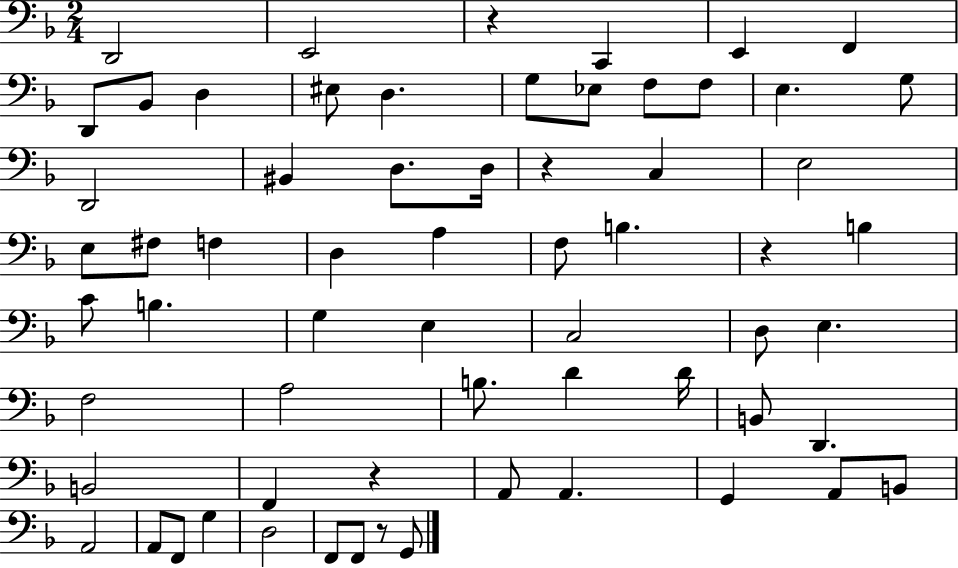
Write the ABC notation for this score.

X:1
T:
M:2/4
L:1/8
K:F clef=bass
D,,4 | E,,4 | z2 C,,2 | E,,2 F,,2 |
D,, B,, D,2 | ^E, D,3 | G, _E, F, F, | E,3 G, |
D,,4 | ^B,,2 D,3/2 D,/2 | z2 C,2 | E,4 |
E, ^F, =F,2 | D,2 A,2 | F, =B,3 | z2 =B,2 |
C =B,3 | G,2 E,2 | C,4 | D, E,3 |
F,4 | A,4 | =B,3/2 D2 D/2 | =B,, D,,3 |
=B,,4 | F,,2 z2 | A,, A,,3 | G,,2 A,, =B,, |
A,,4 | A,, F,, G,2 | D,4 | F,, F,, z G,, |]